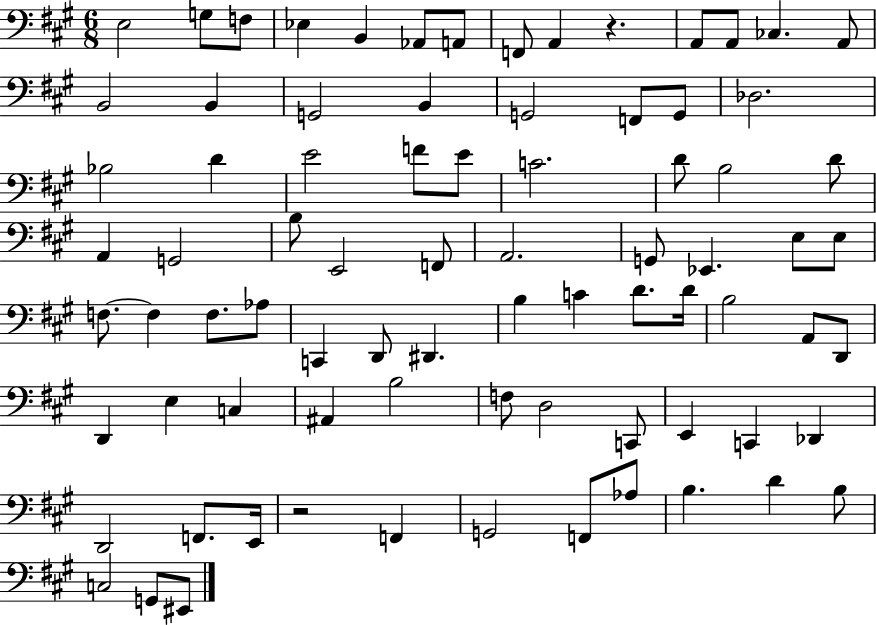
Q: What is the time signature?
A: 6/8